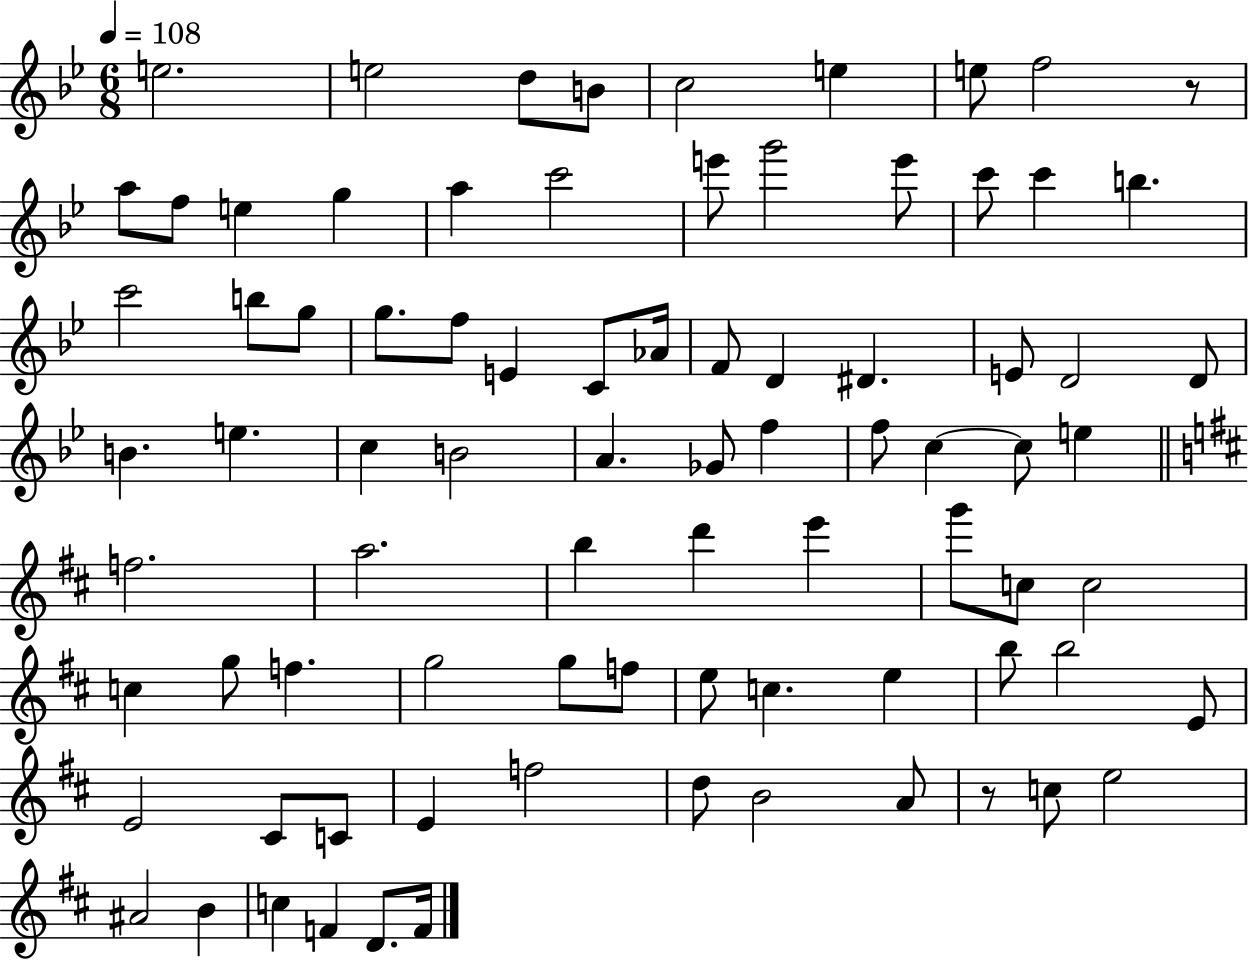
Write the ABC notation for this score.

X:1
T:
M:6/8
L:1/8
Q:1/4=108
K:Bb
=e6 | =e4 d =B | c4 =e2 | =e f4 z |
a f =e2 g2 | a2 c'4 | =e' g'4 =e' | c' c'2 =b3 |
c'4 =b g | g3/2 f =E2 C _A/2 | F D2 ^D3 | =E D4 D |
=B3 =e3 | c2 =B4 | A3 _G f2 | f c2- c =e2 ||
K:D
=f6 | a6 | b2 d'2 e'2 | g' =c =c4 |
=c2 g =f3 | g4 g =f | e =c3 e2 | b b4 E |
E4 C =C | E2 =f4 | d B4 A | z =c e4 |
^A4 B2 | =c2 =F2 D3/2 =F/2 |]